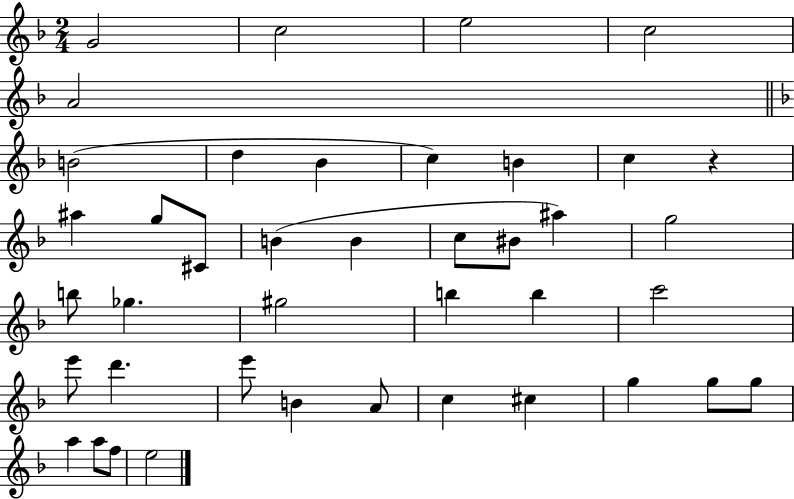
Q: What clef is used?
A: treble